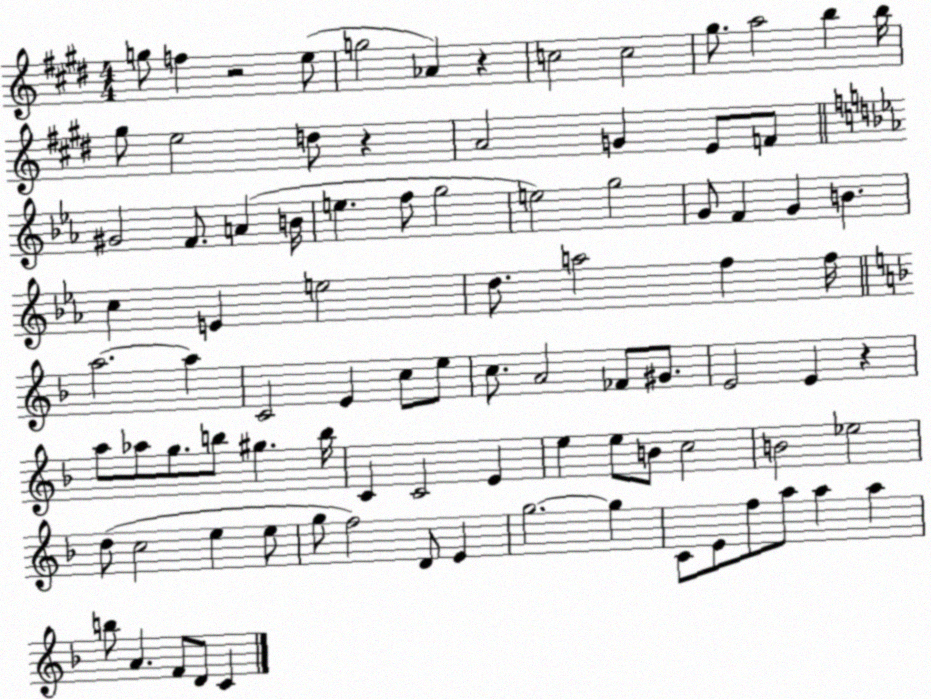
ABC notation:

X:1
T:
M:4/4
L:1/8
K:E
=g =f2 z4 (e | =g4 _A2) z2 | =c4 =c4 | g3/2 a4 b2 b/2 |
g e4 =d z2 | A4 =G2 E =F ||
K:Eb
^G4 F3/2 (=A2 =B/2 | =e3 f g4 | =e4) g4 | G F2 G2 =B3 |
c2 =E2 =e4 | d3/2 =a4 f2 f/2 ||
K:Dm
a6- a2 | C4 E2 c e | c3/2 A4 _F ^G3/2 | E4 E2 z2 |
a _a g3/2 =b ^g3 =b/2 | C2 C4 E2 | e2 e =B c4 | =B4 _e4 |
(d c4 e2 e | g f4) D E2 | g6- g2 | C E f a a2 a2 |
=b A3 F D C2 |]